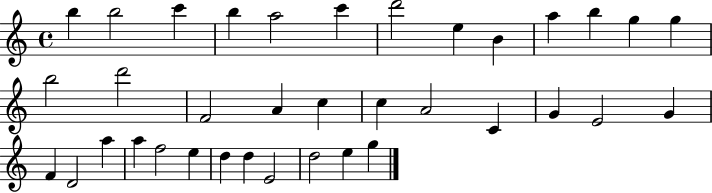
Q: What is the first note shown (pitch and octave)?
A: B5